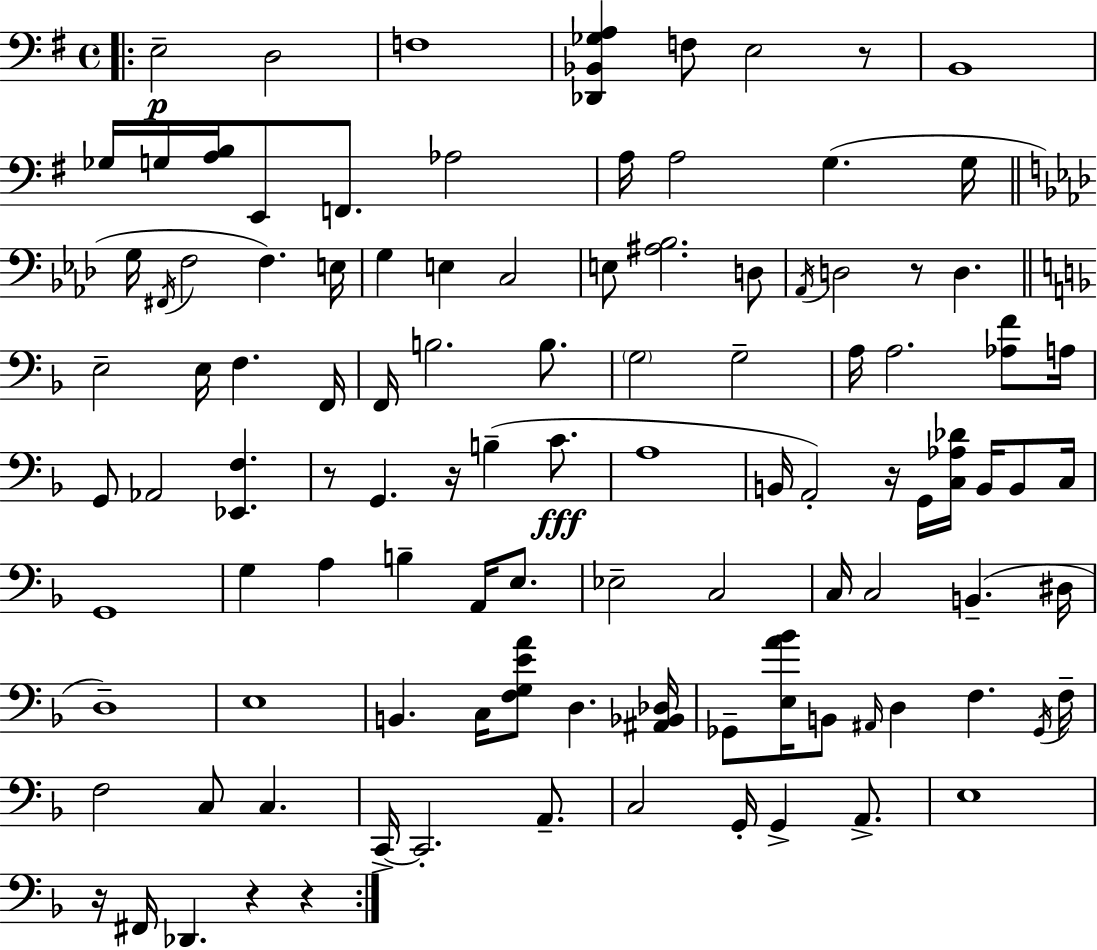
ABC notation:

X:1
T:
M:C
L:1/8
K:Em clef=bass
|: !p!!tenuto!E,4 D,4 | =F,8 | [_D,,_B,,_G,A,]2 =F, E,4 z | B,,8 |
_G,/2 =G,/2 [A,B,]/2 E,, =F,,3/2 _A,4 | A,/2 A,4 (G,3 G,/2 ||
K:Fm clef=bass
G,/2 {/^F,,/2} =F,4 =F,3) =E,/2 | G,2 =E,2 C,4 | =E, [^A,B,]6 =D, | {/A,,/2} =D,4 z =D,3 ||
K:Dm clef=bass
!tenuto!E,4 E,/2 F,3 F,,/2 | F,,/2 =B,6 =B,3/2 | G,4 !tenuto!G,4 | A,/2 A,6 [_A,F] =A,/2 |
G,, _A,,4 [_E,,F,]3 | z G,,3 z/2 (!tenuto!=B,2 !fff!C3/2 | A,8 | =B,,/2 .A,,4) z/2 G,,/2 [C,_A,_D]/2 =B,,/2 =B,, C,/2 |
G,,8 | G,2 A,2 !tenuto!=B,2 A,,/2 E,3/2 | !tenuto!_E,4 C,4 | C,/2 C,4 (!tenuto!=B,,3 ^D,/2 |
!tenuto!D,8) | E,8 | =B,,3 C,/2 [F,G,EA] D,3 [^A,,_B,,_D,]/2 | !tenuto!_G,, [E,AB]/2 =B,, {^A,,/2} D,2 F,3 {/_G,,/2} !tenuto!F,/2 |
F,4 C, C,3 | !accent!C,,/2- .C,,6 !tenuto!A,,3/2 | C,4 .G,,/2 !accent!G,,2 !accent!A,,3/2 | E,8 |
z/2 ^F,,/2 _D,,3 z2 z2 :|